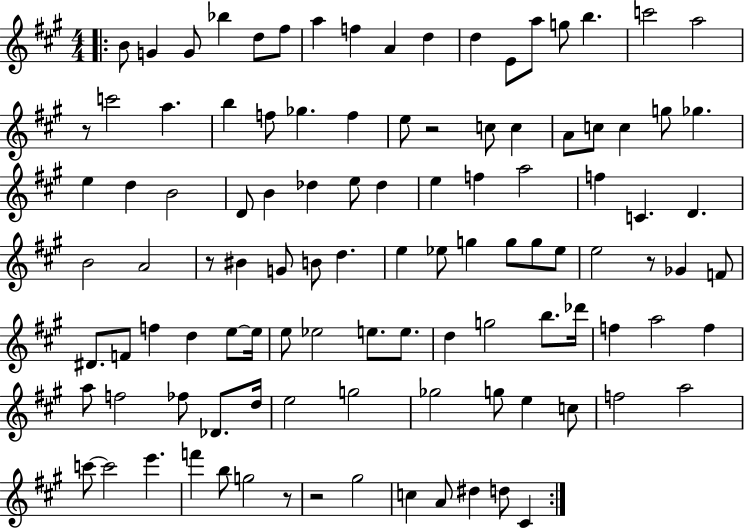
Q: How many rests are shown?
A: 6